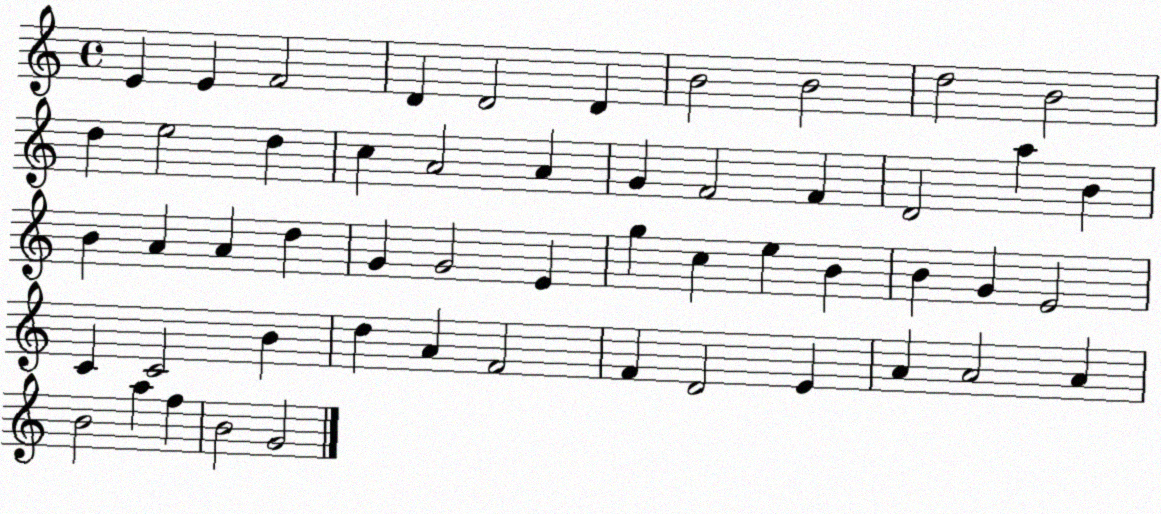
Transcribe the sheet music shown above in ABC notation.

X:1
T:
M:C
L:1/8
K:C
E2 E2 F4 | D2 D4 D2 | B4 B4 | d4 B4 |
d2 e4 d2 | c2 A4 A2 | G2 F4 F2 | D4 a2 B2 |
B2 A2 A2 d2 | G2 G4 E2 | g2 c2 e2 B2 | B2 G2 E4 |
C2 C4 B2 | d2 A2 F4 | F2 D4 E2 | A2 A4 A2 |
B4 a2 f2 | B4 G4 |]